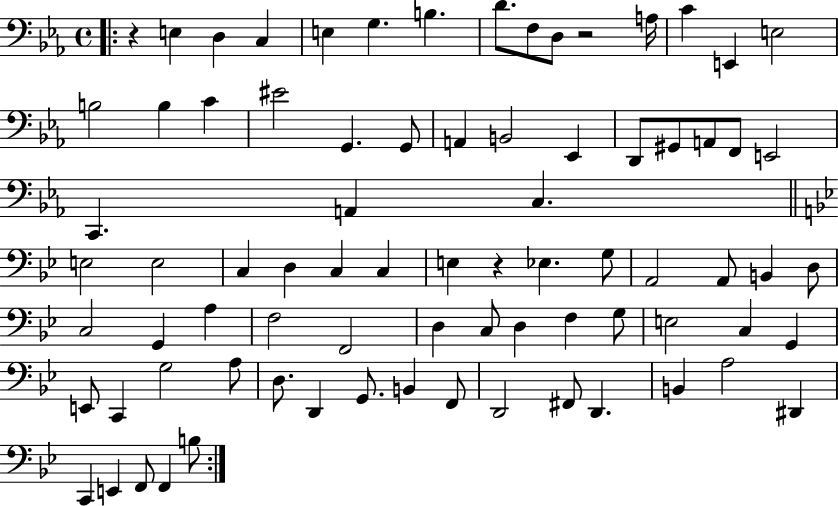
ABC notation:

X:1
T:
M:C
L:1/8
K:Eb clef=bass
|: z2 =E,2 D,2 C,2 | =E,2 G,3 =B,3 | D3/2 F, D, z4 =A,/2 | C2 =E,,2 =E,4 |
=B,4 =B,2 C2 | ^E4 G,,3 G,, | =A,,2 =B,,4 E,,2 | D,, ^G,, =A,, F,, =E,,4 |
C,,3 =A,,2 C,3 ||
K:Gm clef=bass
=E,4 =E,4 | C,2 D,2 C,2 C,2 | =E,2 z2 _E,3 G, | A,,4 A,, =B,,2 D, |
C,4 G,,2 A,2 | F,4 F,,4 | D,2 C, D,2 F,2 G, | =E,4 C,2 G,,2 |
=E,, C,,2 G,4 A, | D,3/2 D,,2 G,,3/2 =B,,2 F,, | D,,4 ^F,, D,,3 | =B,,2 A,4 ^D,,2 |
C,,2 =E,,2 F,, F,,2 =B, :|